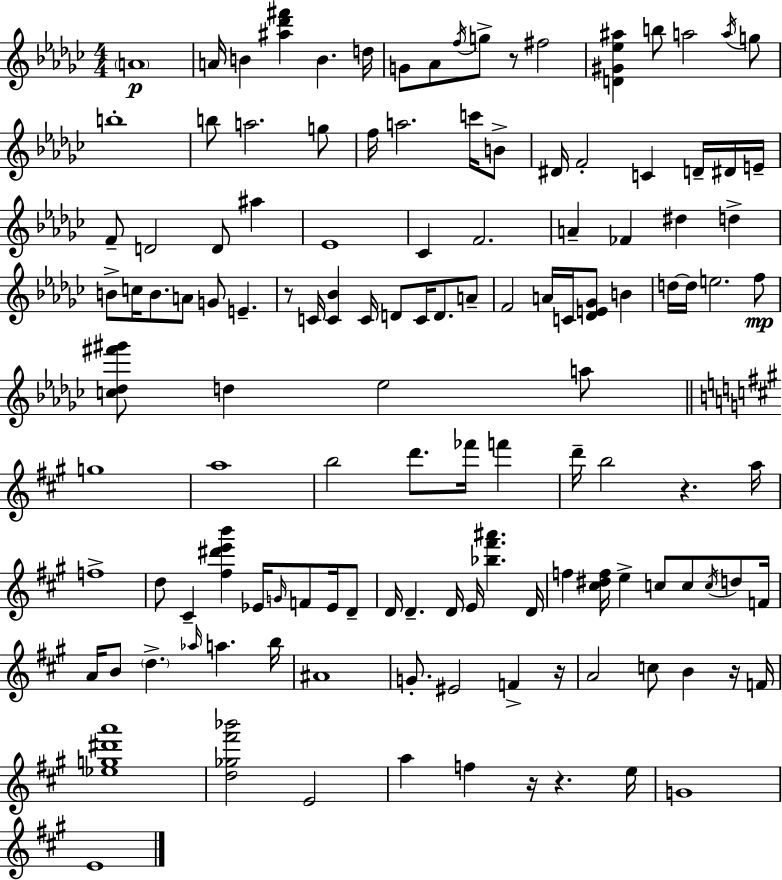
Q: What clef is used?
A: treble